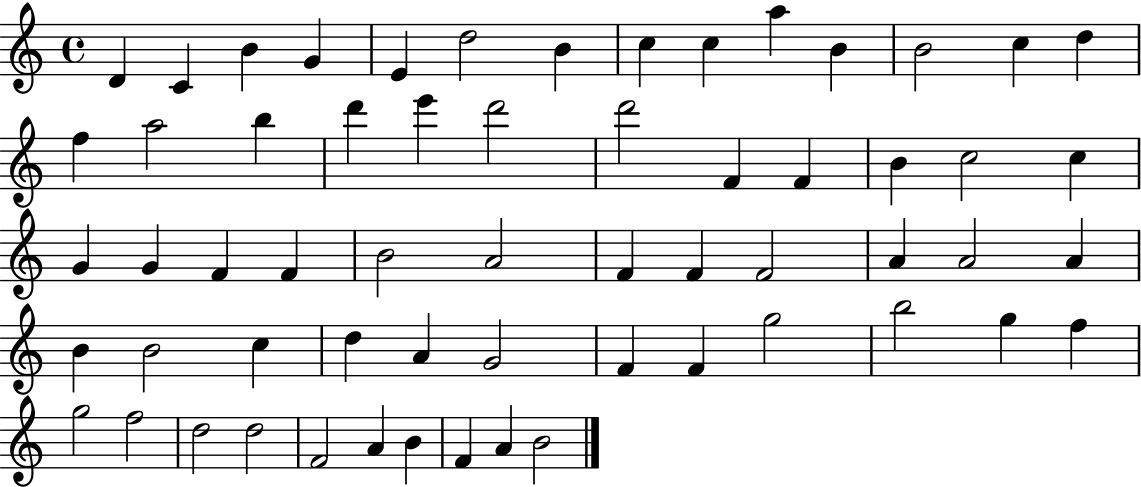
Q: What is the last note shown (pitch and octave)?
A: B4